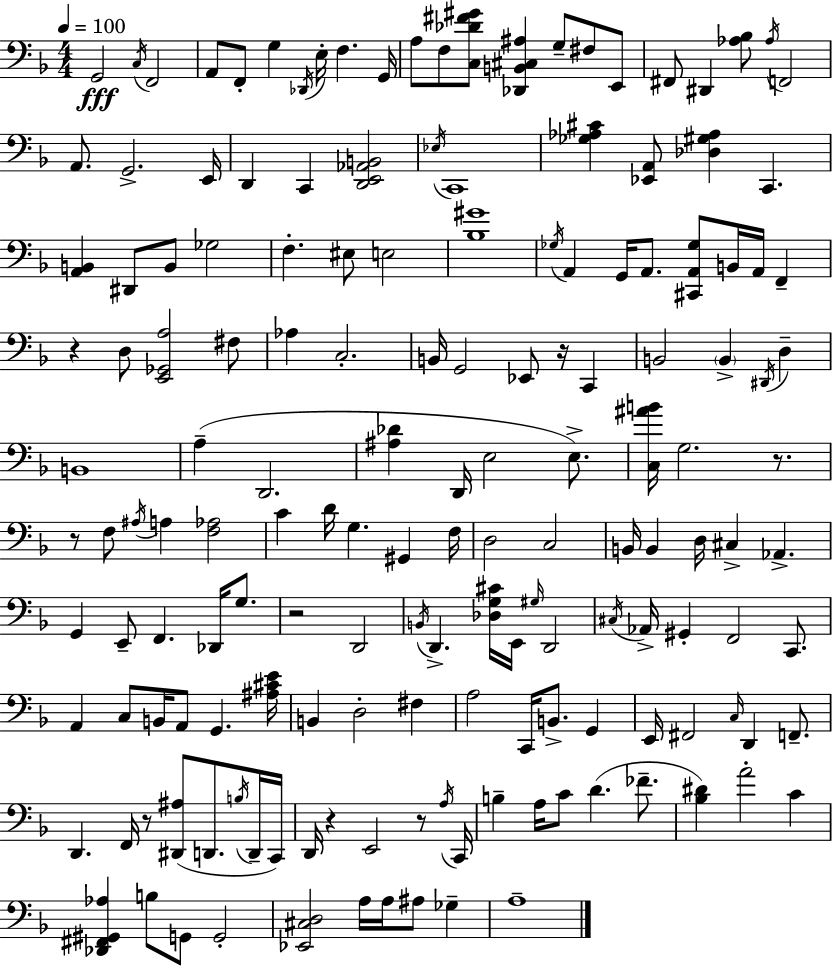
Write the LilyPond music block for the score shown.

{
  \clef bass
  \numericTimeSignature
  \time 4/4
  \key f \major
  \tempo 4 = 100
  g,2\fff \acciaccatura { c16 } f,2 | a,8 f,8-. g4 \acciaccatura { des,16 } e16-. f4. g,16 | a8 f8 <c des' fis' gis'>8 <des, b, cis ais>4 g8-- fis8 e,8 | fis,8 dis,4 <aes bes>8 \acciaccatura { aes16 } f,2 | \break a,8. g,2.-> e,16 | d,4 c,4 <d, e, aes, b,>2 | \acciaccatura { ees16 } c,1 | <ges aes cis'>4 <ees, a,>8 <des gis aes>4 c,4. | \break <a, b,>4 dis,8 b,8 ges2 | f4.-. eis8 e2 | <bes gis'>1 | \acciaccatura { ges16 } a,4 g,16 a,8. <cis, a, ges>8 b,16 a,16 f,4-- | \break r4 d8 <e, ges, a>2 fis8 | aes4 c2.-. | b,16 g,2 ees,8 r16 c,4 | b,2 \parenthesize b,4-> \acciaccatura { dis,16 } d4-- | \break b,1 | a4--( d,2. | <ais des'>4 d,16 e2 e8.->) | <c ais' b'>16 g2. r8. | \break r8 f8 \acciaccatura { ais16 } a4 <f aes>2 | c'4 d'16 g4. gis,4 f16 | d2 c2 | b,16 b,4 d16 cis4-> aes,4.-> | \break g,4 e,8-- f,4. des,16 g8. | r2 d,2 | \acciaccatura { b,16 } d,4.-> <des g cis'>16 e,16 \grace { gis16 } d,2 | \acciaccatura { cis16 } aes,16-> gis,4-. f,2 c,8. | \break a,4 c8 b,16 a,8 g,4. <ais cis' e'>16 | b,4 d2-. fis4 | a2 c,16 b,8.-> g,4 | e,16 fis,2 \grace { c16 } d,4 f,8.-- | \break d,4. f,16 r8 <dis, ais>8( d,8. \acciaccatura { b16 } d,16-- c,16) | d,16 r4 e,2 r8 \acciaccatura { a16 } c,16 | b4-- a16 c'8 d'4.( fes'8.-- | <bes dis'>4) a'2-. c'4 | \break <des, fis, gis, aes>4 b8 g,8 g,2-. | <ees, cis d>2 a16 a16 ais8 ges4-- | a1-- | \bar "|."
}